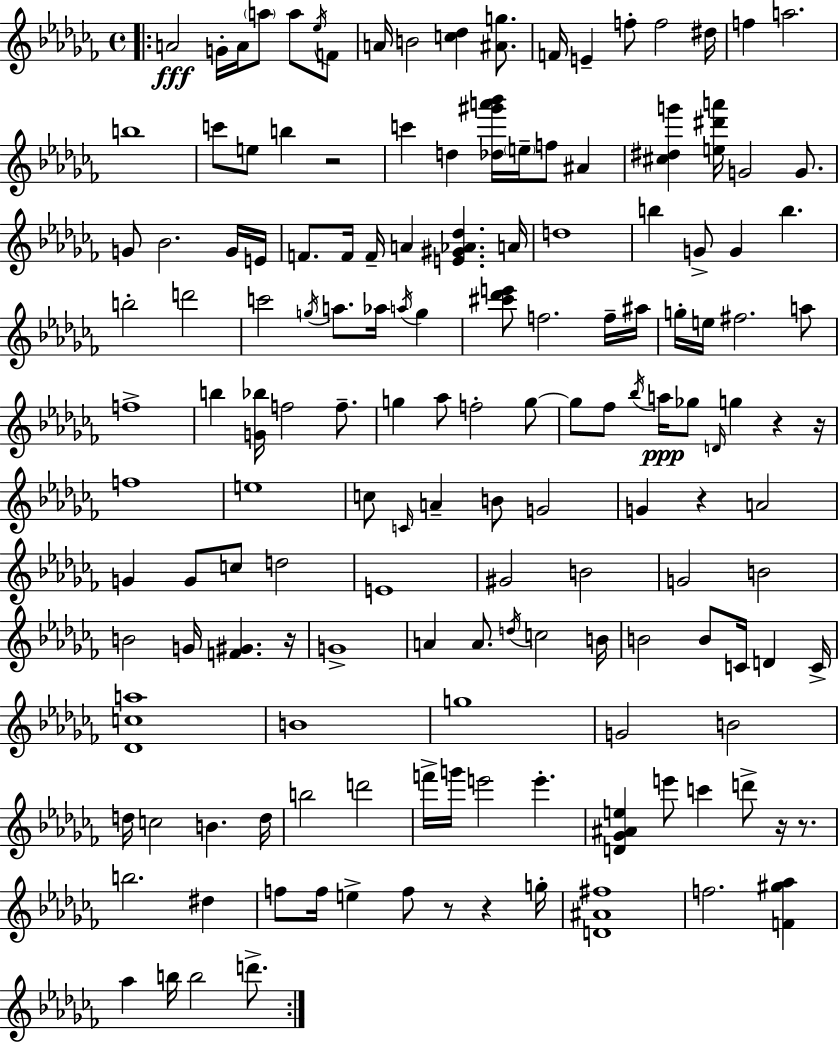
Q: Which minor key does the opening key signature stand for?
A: Ab minor